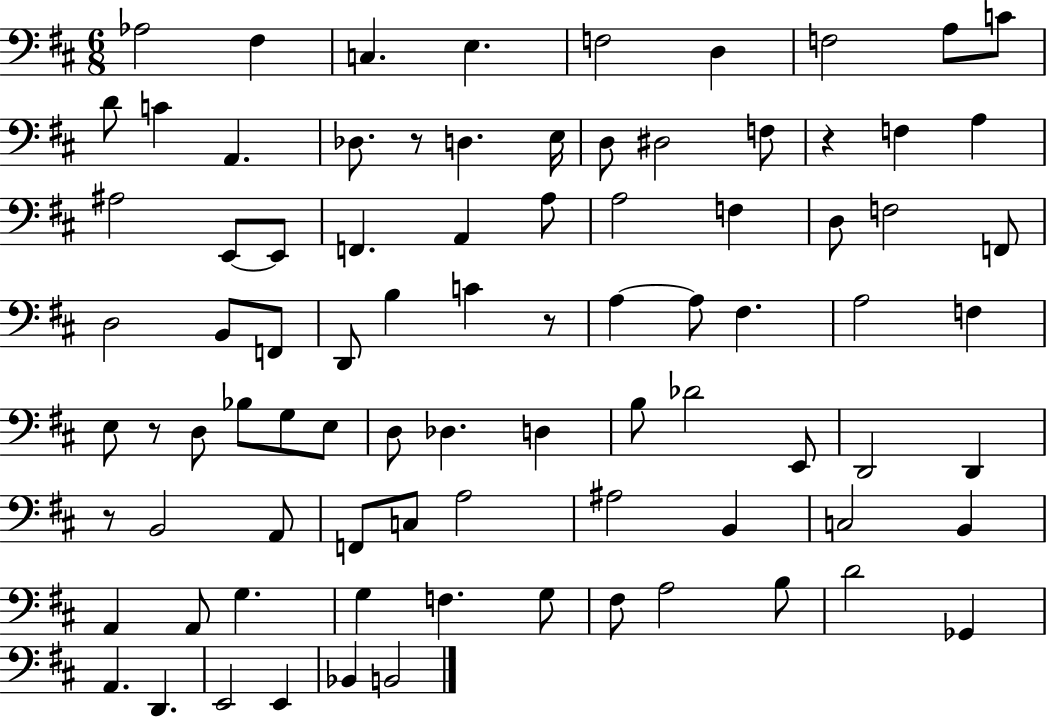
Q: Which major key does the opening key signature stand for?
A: D major